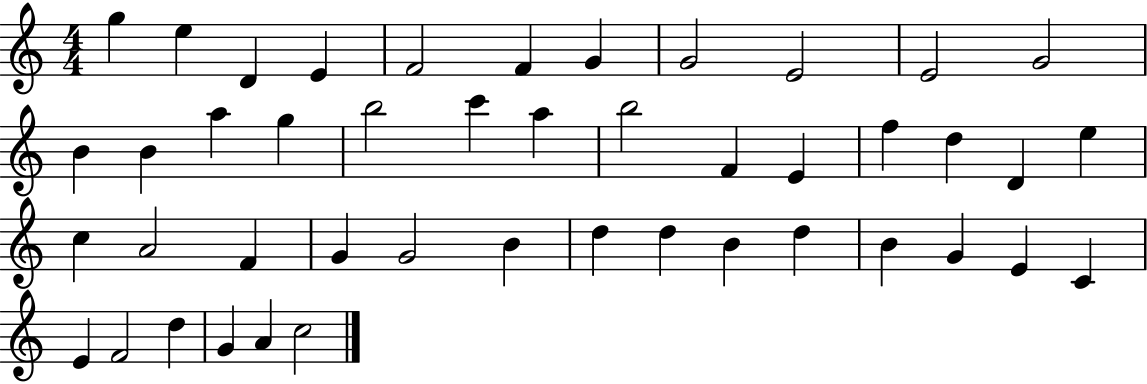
{
  \clef treble
  \numericTimeSignature
  \time 4/4
  \key c \major
  g''4 e''4 d'4 e'4 | f'2 f'4 g'4 | g'2 e'2 | e'2 g'2 | \break b'4 b'4 a''4 g''4 | b''2 c'''4 a''4 | b''2 f'4 e'4 | f''4 d''4 d'4 e''4 | \break c''4 a'2 f'4 | g'4 g'2 b'4 | d''4 d''4 b'4 d''4 | b'4 g'4 e'4 c'4 | \break e'4 f'2 d''4 | g'4 a'4 c''2 | \bar "|."
}